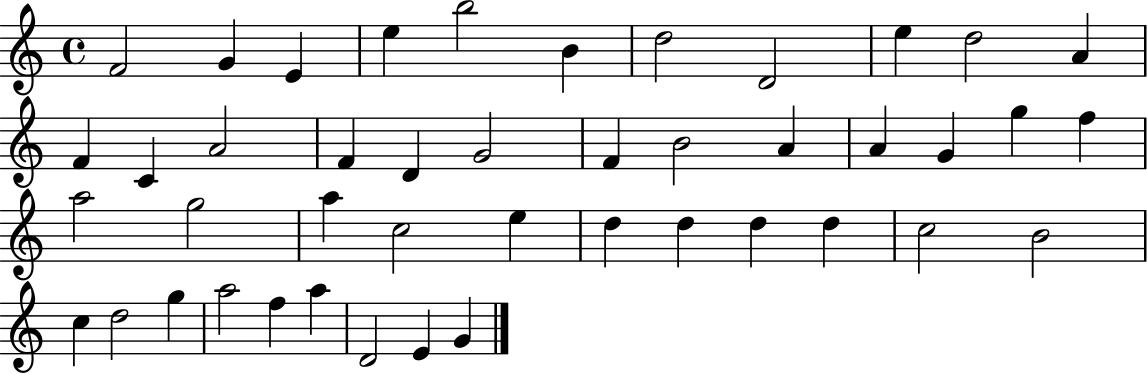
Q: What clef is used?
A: treble